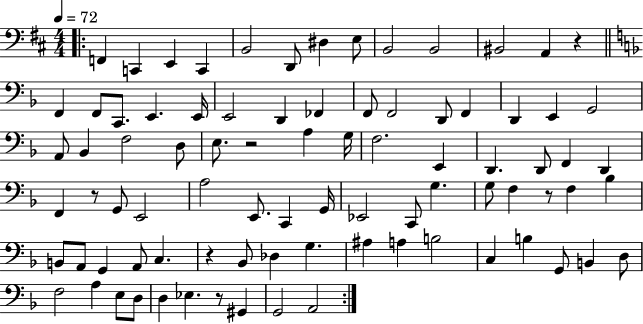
{
  \clef bass
  \numericTimeSignature
  \time 4/4
  \key d \major
  \tempo 4 = 72
  \repeat volta 2 { \bar ".|:" f,4 c,4 e,4 c,4 | b,2 d,8 dis4 e8 | b,2 b,2 | bis,2 a,4 r4 | \break \bar "||" \break \key f \major f,4 f,8 c,8. e,4. e,16 | e,2 d,4 fes,4 | f,8 f,2 d,8 f,4 | d,4 e,4 g,2 | \break a,8 bes,4 f2 d8 | e8. r2 a4 g16 | f2. e,4 | d,4. d,8 f,4 d,4 | \break f,4 r8 g,8 e,2 | a2 e,8. c,4 g,16 | ees,2 c,8 g4. | g8 f4 r8 f4 bes4 | \break b,8 a,8 g,4 a,8 c4. | r4 bes,8 des4 g4. | ais4 a4 b2 | c4 b4 g,8 b,4 d8 | \break f2 a4 e8 d8 | d4 ees4. r8 gis,4 | g,2 a,2 | }
}